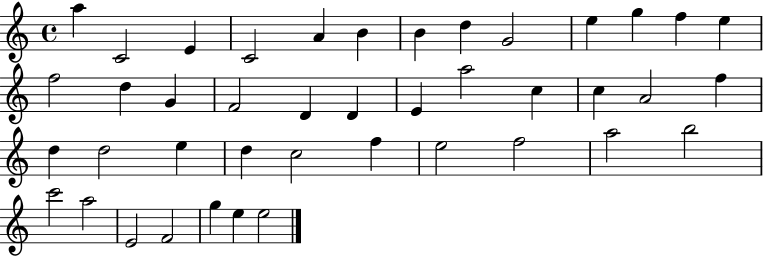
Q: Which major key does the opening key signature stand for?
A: C major